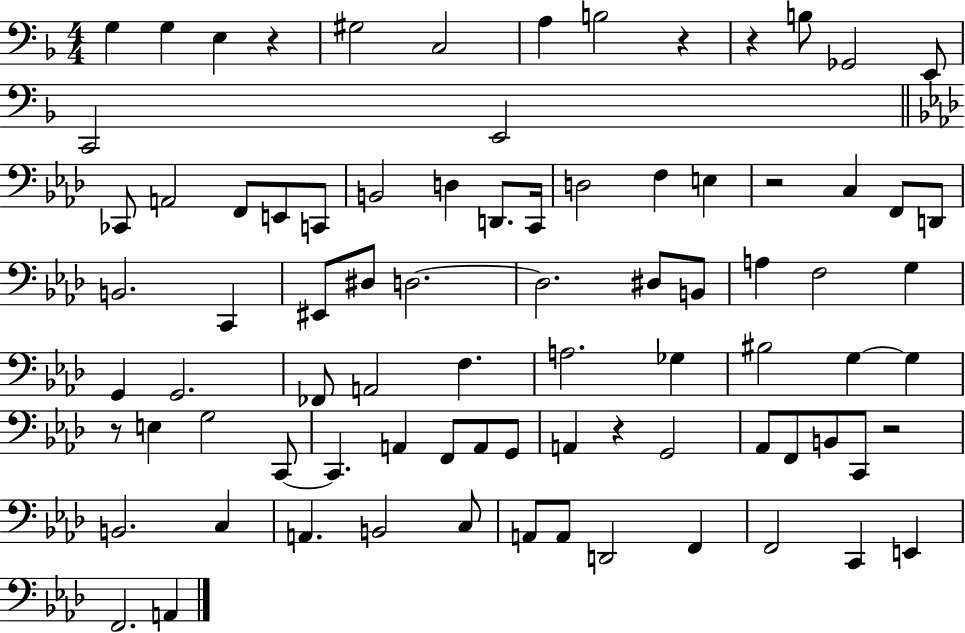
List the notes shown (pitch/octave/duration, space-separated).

G3/q G3/q E3/q R/q G#3/h C3/h A3/q B3/h R/q R/q B3/e Gb2/h E2/e C2/h E2/h Cb2/e A2/h F2/e E2/e C2/e B2/h D3/q D2/e. C2/s D3/h F3/q E3/q R/h C3/q F2/e D2/e B2/h. C2/q E#2/e D#3/e D3/h. D3/h. D#3/e B2/e A3/q F3/h G3/q G2/q G2/h. Fb2/e A2/h F3/q. A3/h. Gb3/q B#3/h G3/q G3/q R/e E3/q G3/h C2/e C2/q. A2/q F2/e A2/e G2/e A2/q R/q G2/h Ab2/e F2/e B2/e C2/e R/h B2/h. C3/q A2/q. B2/h C3/e A2/e A2/e D2/h F2/q F2/h C2/q E2/q F2/h. A2/q